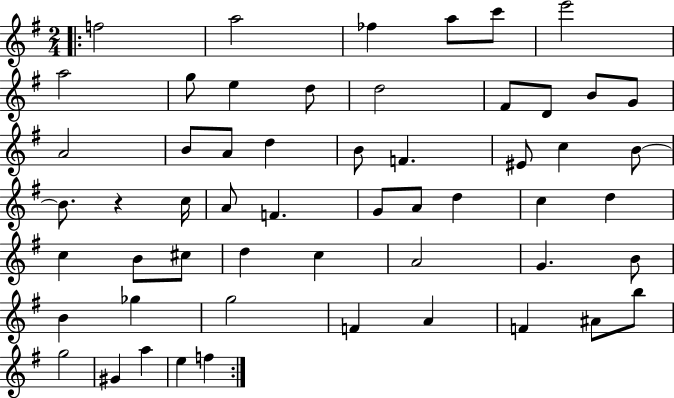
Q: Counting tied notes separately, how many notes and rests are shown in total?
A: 55